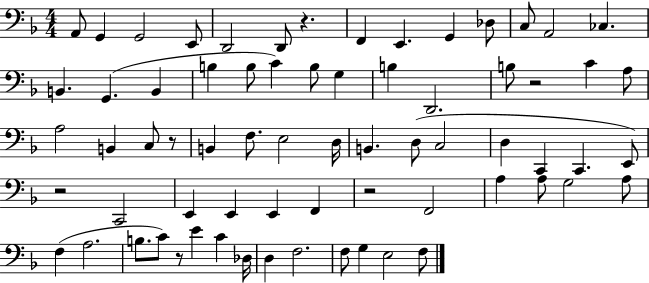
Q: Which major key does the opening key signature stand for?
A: F major